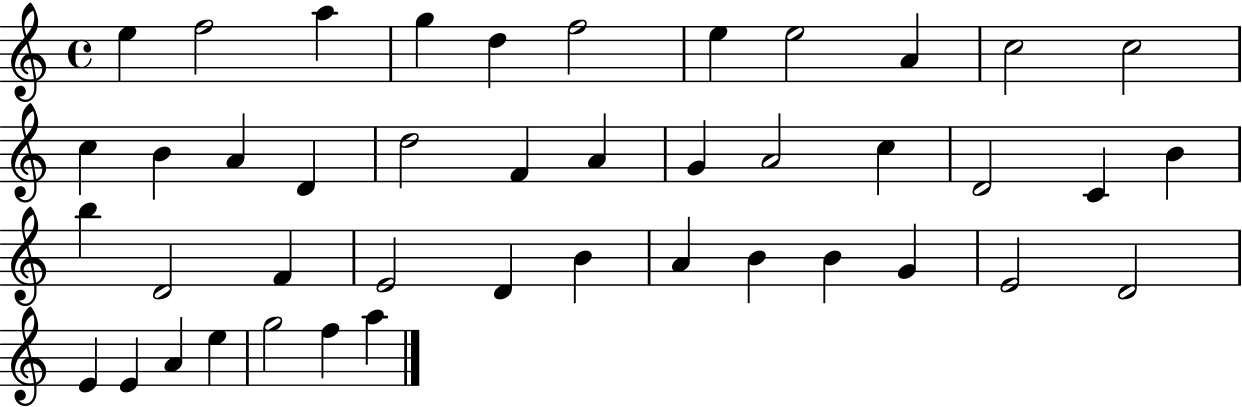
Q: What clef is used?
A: treble